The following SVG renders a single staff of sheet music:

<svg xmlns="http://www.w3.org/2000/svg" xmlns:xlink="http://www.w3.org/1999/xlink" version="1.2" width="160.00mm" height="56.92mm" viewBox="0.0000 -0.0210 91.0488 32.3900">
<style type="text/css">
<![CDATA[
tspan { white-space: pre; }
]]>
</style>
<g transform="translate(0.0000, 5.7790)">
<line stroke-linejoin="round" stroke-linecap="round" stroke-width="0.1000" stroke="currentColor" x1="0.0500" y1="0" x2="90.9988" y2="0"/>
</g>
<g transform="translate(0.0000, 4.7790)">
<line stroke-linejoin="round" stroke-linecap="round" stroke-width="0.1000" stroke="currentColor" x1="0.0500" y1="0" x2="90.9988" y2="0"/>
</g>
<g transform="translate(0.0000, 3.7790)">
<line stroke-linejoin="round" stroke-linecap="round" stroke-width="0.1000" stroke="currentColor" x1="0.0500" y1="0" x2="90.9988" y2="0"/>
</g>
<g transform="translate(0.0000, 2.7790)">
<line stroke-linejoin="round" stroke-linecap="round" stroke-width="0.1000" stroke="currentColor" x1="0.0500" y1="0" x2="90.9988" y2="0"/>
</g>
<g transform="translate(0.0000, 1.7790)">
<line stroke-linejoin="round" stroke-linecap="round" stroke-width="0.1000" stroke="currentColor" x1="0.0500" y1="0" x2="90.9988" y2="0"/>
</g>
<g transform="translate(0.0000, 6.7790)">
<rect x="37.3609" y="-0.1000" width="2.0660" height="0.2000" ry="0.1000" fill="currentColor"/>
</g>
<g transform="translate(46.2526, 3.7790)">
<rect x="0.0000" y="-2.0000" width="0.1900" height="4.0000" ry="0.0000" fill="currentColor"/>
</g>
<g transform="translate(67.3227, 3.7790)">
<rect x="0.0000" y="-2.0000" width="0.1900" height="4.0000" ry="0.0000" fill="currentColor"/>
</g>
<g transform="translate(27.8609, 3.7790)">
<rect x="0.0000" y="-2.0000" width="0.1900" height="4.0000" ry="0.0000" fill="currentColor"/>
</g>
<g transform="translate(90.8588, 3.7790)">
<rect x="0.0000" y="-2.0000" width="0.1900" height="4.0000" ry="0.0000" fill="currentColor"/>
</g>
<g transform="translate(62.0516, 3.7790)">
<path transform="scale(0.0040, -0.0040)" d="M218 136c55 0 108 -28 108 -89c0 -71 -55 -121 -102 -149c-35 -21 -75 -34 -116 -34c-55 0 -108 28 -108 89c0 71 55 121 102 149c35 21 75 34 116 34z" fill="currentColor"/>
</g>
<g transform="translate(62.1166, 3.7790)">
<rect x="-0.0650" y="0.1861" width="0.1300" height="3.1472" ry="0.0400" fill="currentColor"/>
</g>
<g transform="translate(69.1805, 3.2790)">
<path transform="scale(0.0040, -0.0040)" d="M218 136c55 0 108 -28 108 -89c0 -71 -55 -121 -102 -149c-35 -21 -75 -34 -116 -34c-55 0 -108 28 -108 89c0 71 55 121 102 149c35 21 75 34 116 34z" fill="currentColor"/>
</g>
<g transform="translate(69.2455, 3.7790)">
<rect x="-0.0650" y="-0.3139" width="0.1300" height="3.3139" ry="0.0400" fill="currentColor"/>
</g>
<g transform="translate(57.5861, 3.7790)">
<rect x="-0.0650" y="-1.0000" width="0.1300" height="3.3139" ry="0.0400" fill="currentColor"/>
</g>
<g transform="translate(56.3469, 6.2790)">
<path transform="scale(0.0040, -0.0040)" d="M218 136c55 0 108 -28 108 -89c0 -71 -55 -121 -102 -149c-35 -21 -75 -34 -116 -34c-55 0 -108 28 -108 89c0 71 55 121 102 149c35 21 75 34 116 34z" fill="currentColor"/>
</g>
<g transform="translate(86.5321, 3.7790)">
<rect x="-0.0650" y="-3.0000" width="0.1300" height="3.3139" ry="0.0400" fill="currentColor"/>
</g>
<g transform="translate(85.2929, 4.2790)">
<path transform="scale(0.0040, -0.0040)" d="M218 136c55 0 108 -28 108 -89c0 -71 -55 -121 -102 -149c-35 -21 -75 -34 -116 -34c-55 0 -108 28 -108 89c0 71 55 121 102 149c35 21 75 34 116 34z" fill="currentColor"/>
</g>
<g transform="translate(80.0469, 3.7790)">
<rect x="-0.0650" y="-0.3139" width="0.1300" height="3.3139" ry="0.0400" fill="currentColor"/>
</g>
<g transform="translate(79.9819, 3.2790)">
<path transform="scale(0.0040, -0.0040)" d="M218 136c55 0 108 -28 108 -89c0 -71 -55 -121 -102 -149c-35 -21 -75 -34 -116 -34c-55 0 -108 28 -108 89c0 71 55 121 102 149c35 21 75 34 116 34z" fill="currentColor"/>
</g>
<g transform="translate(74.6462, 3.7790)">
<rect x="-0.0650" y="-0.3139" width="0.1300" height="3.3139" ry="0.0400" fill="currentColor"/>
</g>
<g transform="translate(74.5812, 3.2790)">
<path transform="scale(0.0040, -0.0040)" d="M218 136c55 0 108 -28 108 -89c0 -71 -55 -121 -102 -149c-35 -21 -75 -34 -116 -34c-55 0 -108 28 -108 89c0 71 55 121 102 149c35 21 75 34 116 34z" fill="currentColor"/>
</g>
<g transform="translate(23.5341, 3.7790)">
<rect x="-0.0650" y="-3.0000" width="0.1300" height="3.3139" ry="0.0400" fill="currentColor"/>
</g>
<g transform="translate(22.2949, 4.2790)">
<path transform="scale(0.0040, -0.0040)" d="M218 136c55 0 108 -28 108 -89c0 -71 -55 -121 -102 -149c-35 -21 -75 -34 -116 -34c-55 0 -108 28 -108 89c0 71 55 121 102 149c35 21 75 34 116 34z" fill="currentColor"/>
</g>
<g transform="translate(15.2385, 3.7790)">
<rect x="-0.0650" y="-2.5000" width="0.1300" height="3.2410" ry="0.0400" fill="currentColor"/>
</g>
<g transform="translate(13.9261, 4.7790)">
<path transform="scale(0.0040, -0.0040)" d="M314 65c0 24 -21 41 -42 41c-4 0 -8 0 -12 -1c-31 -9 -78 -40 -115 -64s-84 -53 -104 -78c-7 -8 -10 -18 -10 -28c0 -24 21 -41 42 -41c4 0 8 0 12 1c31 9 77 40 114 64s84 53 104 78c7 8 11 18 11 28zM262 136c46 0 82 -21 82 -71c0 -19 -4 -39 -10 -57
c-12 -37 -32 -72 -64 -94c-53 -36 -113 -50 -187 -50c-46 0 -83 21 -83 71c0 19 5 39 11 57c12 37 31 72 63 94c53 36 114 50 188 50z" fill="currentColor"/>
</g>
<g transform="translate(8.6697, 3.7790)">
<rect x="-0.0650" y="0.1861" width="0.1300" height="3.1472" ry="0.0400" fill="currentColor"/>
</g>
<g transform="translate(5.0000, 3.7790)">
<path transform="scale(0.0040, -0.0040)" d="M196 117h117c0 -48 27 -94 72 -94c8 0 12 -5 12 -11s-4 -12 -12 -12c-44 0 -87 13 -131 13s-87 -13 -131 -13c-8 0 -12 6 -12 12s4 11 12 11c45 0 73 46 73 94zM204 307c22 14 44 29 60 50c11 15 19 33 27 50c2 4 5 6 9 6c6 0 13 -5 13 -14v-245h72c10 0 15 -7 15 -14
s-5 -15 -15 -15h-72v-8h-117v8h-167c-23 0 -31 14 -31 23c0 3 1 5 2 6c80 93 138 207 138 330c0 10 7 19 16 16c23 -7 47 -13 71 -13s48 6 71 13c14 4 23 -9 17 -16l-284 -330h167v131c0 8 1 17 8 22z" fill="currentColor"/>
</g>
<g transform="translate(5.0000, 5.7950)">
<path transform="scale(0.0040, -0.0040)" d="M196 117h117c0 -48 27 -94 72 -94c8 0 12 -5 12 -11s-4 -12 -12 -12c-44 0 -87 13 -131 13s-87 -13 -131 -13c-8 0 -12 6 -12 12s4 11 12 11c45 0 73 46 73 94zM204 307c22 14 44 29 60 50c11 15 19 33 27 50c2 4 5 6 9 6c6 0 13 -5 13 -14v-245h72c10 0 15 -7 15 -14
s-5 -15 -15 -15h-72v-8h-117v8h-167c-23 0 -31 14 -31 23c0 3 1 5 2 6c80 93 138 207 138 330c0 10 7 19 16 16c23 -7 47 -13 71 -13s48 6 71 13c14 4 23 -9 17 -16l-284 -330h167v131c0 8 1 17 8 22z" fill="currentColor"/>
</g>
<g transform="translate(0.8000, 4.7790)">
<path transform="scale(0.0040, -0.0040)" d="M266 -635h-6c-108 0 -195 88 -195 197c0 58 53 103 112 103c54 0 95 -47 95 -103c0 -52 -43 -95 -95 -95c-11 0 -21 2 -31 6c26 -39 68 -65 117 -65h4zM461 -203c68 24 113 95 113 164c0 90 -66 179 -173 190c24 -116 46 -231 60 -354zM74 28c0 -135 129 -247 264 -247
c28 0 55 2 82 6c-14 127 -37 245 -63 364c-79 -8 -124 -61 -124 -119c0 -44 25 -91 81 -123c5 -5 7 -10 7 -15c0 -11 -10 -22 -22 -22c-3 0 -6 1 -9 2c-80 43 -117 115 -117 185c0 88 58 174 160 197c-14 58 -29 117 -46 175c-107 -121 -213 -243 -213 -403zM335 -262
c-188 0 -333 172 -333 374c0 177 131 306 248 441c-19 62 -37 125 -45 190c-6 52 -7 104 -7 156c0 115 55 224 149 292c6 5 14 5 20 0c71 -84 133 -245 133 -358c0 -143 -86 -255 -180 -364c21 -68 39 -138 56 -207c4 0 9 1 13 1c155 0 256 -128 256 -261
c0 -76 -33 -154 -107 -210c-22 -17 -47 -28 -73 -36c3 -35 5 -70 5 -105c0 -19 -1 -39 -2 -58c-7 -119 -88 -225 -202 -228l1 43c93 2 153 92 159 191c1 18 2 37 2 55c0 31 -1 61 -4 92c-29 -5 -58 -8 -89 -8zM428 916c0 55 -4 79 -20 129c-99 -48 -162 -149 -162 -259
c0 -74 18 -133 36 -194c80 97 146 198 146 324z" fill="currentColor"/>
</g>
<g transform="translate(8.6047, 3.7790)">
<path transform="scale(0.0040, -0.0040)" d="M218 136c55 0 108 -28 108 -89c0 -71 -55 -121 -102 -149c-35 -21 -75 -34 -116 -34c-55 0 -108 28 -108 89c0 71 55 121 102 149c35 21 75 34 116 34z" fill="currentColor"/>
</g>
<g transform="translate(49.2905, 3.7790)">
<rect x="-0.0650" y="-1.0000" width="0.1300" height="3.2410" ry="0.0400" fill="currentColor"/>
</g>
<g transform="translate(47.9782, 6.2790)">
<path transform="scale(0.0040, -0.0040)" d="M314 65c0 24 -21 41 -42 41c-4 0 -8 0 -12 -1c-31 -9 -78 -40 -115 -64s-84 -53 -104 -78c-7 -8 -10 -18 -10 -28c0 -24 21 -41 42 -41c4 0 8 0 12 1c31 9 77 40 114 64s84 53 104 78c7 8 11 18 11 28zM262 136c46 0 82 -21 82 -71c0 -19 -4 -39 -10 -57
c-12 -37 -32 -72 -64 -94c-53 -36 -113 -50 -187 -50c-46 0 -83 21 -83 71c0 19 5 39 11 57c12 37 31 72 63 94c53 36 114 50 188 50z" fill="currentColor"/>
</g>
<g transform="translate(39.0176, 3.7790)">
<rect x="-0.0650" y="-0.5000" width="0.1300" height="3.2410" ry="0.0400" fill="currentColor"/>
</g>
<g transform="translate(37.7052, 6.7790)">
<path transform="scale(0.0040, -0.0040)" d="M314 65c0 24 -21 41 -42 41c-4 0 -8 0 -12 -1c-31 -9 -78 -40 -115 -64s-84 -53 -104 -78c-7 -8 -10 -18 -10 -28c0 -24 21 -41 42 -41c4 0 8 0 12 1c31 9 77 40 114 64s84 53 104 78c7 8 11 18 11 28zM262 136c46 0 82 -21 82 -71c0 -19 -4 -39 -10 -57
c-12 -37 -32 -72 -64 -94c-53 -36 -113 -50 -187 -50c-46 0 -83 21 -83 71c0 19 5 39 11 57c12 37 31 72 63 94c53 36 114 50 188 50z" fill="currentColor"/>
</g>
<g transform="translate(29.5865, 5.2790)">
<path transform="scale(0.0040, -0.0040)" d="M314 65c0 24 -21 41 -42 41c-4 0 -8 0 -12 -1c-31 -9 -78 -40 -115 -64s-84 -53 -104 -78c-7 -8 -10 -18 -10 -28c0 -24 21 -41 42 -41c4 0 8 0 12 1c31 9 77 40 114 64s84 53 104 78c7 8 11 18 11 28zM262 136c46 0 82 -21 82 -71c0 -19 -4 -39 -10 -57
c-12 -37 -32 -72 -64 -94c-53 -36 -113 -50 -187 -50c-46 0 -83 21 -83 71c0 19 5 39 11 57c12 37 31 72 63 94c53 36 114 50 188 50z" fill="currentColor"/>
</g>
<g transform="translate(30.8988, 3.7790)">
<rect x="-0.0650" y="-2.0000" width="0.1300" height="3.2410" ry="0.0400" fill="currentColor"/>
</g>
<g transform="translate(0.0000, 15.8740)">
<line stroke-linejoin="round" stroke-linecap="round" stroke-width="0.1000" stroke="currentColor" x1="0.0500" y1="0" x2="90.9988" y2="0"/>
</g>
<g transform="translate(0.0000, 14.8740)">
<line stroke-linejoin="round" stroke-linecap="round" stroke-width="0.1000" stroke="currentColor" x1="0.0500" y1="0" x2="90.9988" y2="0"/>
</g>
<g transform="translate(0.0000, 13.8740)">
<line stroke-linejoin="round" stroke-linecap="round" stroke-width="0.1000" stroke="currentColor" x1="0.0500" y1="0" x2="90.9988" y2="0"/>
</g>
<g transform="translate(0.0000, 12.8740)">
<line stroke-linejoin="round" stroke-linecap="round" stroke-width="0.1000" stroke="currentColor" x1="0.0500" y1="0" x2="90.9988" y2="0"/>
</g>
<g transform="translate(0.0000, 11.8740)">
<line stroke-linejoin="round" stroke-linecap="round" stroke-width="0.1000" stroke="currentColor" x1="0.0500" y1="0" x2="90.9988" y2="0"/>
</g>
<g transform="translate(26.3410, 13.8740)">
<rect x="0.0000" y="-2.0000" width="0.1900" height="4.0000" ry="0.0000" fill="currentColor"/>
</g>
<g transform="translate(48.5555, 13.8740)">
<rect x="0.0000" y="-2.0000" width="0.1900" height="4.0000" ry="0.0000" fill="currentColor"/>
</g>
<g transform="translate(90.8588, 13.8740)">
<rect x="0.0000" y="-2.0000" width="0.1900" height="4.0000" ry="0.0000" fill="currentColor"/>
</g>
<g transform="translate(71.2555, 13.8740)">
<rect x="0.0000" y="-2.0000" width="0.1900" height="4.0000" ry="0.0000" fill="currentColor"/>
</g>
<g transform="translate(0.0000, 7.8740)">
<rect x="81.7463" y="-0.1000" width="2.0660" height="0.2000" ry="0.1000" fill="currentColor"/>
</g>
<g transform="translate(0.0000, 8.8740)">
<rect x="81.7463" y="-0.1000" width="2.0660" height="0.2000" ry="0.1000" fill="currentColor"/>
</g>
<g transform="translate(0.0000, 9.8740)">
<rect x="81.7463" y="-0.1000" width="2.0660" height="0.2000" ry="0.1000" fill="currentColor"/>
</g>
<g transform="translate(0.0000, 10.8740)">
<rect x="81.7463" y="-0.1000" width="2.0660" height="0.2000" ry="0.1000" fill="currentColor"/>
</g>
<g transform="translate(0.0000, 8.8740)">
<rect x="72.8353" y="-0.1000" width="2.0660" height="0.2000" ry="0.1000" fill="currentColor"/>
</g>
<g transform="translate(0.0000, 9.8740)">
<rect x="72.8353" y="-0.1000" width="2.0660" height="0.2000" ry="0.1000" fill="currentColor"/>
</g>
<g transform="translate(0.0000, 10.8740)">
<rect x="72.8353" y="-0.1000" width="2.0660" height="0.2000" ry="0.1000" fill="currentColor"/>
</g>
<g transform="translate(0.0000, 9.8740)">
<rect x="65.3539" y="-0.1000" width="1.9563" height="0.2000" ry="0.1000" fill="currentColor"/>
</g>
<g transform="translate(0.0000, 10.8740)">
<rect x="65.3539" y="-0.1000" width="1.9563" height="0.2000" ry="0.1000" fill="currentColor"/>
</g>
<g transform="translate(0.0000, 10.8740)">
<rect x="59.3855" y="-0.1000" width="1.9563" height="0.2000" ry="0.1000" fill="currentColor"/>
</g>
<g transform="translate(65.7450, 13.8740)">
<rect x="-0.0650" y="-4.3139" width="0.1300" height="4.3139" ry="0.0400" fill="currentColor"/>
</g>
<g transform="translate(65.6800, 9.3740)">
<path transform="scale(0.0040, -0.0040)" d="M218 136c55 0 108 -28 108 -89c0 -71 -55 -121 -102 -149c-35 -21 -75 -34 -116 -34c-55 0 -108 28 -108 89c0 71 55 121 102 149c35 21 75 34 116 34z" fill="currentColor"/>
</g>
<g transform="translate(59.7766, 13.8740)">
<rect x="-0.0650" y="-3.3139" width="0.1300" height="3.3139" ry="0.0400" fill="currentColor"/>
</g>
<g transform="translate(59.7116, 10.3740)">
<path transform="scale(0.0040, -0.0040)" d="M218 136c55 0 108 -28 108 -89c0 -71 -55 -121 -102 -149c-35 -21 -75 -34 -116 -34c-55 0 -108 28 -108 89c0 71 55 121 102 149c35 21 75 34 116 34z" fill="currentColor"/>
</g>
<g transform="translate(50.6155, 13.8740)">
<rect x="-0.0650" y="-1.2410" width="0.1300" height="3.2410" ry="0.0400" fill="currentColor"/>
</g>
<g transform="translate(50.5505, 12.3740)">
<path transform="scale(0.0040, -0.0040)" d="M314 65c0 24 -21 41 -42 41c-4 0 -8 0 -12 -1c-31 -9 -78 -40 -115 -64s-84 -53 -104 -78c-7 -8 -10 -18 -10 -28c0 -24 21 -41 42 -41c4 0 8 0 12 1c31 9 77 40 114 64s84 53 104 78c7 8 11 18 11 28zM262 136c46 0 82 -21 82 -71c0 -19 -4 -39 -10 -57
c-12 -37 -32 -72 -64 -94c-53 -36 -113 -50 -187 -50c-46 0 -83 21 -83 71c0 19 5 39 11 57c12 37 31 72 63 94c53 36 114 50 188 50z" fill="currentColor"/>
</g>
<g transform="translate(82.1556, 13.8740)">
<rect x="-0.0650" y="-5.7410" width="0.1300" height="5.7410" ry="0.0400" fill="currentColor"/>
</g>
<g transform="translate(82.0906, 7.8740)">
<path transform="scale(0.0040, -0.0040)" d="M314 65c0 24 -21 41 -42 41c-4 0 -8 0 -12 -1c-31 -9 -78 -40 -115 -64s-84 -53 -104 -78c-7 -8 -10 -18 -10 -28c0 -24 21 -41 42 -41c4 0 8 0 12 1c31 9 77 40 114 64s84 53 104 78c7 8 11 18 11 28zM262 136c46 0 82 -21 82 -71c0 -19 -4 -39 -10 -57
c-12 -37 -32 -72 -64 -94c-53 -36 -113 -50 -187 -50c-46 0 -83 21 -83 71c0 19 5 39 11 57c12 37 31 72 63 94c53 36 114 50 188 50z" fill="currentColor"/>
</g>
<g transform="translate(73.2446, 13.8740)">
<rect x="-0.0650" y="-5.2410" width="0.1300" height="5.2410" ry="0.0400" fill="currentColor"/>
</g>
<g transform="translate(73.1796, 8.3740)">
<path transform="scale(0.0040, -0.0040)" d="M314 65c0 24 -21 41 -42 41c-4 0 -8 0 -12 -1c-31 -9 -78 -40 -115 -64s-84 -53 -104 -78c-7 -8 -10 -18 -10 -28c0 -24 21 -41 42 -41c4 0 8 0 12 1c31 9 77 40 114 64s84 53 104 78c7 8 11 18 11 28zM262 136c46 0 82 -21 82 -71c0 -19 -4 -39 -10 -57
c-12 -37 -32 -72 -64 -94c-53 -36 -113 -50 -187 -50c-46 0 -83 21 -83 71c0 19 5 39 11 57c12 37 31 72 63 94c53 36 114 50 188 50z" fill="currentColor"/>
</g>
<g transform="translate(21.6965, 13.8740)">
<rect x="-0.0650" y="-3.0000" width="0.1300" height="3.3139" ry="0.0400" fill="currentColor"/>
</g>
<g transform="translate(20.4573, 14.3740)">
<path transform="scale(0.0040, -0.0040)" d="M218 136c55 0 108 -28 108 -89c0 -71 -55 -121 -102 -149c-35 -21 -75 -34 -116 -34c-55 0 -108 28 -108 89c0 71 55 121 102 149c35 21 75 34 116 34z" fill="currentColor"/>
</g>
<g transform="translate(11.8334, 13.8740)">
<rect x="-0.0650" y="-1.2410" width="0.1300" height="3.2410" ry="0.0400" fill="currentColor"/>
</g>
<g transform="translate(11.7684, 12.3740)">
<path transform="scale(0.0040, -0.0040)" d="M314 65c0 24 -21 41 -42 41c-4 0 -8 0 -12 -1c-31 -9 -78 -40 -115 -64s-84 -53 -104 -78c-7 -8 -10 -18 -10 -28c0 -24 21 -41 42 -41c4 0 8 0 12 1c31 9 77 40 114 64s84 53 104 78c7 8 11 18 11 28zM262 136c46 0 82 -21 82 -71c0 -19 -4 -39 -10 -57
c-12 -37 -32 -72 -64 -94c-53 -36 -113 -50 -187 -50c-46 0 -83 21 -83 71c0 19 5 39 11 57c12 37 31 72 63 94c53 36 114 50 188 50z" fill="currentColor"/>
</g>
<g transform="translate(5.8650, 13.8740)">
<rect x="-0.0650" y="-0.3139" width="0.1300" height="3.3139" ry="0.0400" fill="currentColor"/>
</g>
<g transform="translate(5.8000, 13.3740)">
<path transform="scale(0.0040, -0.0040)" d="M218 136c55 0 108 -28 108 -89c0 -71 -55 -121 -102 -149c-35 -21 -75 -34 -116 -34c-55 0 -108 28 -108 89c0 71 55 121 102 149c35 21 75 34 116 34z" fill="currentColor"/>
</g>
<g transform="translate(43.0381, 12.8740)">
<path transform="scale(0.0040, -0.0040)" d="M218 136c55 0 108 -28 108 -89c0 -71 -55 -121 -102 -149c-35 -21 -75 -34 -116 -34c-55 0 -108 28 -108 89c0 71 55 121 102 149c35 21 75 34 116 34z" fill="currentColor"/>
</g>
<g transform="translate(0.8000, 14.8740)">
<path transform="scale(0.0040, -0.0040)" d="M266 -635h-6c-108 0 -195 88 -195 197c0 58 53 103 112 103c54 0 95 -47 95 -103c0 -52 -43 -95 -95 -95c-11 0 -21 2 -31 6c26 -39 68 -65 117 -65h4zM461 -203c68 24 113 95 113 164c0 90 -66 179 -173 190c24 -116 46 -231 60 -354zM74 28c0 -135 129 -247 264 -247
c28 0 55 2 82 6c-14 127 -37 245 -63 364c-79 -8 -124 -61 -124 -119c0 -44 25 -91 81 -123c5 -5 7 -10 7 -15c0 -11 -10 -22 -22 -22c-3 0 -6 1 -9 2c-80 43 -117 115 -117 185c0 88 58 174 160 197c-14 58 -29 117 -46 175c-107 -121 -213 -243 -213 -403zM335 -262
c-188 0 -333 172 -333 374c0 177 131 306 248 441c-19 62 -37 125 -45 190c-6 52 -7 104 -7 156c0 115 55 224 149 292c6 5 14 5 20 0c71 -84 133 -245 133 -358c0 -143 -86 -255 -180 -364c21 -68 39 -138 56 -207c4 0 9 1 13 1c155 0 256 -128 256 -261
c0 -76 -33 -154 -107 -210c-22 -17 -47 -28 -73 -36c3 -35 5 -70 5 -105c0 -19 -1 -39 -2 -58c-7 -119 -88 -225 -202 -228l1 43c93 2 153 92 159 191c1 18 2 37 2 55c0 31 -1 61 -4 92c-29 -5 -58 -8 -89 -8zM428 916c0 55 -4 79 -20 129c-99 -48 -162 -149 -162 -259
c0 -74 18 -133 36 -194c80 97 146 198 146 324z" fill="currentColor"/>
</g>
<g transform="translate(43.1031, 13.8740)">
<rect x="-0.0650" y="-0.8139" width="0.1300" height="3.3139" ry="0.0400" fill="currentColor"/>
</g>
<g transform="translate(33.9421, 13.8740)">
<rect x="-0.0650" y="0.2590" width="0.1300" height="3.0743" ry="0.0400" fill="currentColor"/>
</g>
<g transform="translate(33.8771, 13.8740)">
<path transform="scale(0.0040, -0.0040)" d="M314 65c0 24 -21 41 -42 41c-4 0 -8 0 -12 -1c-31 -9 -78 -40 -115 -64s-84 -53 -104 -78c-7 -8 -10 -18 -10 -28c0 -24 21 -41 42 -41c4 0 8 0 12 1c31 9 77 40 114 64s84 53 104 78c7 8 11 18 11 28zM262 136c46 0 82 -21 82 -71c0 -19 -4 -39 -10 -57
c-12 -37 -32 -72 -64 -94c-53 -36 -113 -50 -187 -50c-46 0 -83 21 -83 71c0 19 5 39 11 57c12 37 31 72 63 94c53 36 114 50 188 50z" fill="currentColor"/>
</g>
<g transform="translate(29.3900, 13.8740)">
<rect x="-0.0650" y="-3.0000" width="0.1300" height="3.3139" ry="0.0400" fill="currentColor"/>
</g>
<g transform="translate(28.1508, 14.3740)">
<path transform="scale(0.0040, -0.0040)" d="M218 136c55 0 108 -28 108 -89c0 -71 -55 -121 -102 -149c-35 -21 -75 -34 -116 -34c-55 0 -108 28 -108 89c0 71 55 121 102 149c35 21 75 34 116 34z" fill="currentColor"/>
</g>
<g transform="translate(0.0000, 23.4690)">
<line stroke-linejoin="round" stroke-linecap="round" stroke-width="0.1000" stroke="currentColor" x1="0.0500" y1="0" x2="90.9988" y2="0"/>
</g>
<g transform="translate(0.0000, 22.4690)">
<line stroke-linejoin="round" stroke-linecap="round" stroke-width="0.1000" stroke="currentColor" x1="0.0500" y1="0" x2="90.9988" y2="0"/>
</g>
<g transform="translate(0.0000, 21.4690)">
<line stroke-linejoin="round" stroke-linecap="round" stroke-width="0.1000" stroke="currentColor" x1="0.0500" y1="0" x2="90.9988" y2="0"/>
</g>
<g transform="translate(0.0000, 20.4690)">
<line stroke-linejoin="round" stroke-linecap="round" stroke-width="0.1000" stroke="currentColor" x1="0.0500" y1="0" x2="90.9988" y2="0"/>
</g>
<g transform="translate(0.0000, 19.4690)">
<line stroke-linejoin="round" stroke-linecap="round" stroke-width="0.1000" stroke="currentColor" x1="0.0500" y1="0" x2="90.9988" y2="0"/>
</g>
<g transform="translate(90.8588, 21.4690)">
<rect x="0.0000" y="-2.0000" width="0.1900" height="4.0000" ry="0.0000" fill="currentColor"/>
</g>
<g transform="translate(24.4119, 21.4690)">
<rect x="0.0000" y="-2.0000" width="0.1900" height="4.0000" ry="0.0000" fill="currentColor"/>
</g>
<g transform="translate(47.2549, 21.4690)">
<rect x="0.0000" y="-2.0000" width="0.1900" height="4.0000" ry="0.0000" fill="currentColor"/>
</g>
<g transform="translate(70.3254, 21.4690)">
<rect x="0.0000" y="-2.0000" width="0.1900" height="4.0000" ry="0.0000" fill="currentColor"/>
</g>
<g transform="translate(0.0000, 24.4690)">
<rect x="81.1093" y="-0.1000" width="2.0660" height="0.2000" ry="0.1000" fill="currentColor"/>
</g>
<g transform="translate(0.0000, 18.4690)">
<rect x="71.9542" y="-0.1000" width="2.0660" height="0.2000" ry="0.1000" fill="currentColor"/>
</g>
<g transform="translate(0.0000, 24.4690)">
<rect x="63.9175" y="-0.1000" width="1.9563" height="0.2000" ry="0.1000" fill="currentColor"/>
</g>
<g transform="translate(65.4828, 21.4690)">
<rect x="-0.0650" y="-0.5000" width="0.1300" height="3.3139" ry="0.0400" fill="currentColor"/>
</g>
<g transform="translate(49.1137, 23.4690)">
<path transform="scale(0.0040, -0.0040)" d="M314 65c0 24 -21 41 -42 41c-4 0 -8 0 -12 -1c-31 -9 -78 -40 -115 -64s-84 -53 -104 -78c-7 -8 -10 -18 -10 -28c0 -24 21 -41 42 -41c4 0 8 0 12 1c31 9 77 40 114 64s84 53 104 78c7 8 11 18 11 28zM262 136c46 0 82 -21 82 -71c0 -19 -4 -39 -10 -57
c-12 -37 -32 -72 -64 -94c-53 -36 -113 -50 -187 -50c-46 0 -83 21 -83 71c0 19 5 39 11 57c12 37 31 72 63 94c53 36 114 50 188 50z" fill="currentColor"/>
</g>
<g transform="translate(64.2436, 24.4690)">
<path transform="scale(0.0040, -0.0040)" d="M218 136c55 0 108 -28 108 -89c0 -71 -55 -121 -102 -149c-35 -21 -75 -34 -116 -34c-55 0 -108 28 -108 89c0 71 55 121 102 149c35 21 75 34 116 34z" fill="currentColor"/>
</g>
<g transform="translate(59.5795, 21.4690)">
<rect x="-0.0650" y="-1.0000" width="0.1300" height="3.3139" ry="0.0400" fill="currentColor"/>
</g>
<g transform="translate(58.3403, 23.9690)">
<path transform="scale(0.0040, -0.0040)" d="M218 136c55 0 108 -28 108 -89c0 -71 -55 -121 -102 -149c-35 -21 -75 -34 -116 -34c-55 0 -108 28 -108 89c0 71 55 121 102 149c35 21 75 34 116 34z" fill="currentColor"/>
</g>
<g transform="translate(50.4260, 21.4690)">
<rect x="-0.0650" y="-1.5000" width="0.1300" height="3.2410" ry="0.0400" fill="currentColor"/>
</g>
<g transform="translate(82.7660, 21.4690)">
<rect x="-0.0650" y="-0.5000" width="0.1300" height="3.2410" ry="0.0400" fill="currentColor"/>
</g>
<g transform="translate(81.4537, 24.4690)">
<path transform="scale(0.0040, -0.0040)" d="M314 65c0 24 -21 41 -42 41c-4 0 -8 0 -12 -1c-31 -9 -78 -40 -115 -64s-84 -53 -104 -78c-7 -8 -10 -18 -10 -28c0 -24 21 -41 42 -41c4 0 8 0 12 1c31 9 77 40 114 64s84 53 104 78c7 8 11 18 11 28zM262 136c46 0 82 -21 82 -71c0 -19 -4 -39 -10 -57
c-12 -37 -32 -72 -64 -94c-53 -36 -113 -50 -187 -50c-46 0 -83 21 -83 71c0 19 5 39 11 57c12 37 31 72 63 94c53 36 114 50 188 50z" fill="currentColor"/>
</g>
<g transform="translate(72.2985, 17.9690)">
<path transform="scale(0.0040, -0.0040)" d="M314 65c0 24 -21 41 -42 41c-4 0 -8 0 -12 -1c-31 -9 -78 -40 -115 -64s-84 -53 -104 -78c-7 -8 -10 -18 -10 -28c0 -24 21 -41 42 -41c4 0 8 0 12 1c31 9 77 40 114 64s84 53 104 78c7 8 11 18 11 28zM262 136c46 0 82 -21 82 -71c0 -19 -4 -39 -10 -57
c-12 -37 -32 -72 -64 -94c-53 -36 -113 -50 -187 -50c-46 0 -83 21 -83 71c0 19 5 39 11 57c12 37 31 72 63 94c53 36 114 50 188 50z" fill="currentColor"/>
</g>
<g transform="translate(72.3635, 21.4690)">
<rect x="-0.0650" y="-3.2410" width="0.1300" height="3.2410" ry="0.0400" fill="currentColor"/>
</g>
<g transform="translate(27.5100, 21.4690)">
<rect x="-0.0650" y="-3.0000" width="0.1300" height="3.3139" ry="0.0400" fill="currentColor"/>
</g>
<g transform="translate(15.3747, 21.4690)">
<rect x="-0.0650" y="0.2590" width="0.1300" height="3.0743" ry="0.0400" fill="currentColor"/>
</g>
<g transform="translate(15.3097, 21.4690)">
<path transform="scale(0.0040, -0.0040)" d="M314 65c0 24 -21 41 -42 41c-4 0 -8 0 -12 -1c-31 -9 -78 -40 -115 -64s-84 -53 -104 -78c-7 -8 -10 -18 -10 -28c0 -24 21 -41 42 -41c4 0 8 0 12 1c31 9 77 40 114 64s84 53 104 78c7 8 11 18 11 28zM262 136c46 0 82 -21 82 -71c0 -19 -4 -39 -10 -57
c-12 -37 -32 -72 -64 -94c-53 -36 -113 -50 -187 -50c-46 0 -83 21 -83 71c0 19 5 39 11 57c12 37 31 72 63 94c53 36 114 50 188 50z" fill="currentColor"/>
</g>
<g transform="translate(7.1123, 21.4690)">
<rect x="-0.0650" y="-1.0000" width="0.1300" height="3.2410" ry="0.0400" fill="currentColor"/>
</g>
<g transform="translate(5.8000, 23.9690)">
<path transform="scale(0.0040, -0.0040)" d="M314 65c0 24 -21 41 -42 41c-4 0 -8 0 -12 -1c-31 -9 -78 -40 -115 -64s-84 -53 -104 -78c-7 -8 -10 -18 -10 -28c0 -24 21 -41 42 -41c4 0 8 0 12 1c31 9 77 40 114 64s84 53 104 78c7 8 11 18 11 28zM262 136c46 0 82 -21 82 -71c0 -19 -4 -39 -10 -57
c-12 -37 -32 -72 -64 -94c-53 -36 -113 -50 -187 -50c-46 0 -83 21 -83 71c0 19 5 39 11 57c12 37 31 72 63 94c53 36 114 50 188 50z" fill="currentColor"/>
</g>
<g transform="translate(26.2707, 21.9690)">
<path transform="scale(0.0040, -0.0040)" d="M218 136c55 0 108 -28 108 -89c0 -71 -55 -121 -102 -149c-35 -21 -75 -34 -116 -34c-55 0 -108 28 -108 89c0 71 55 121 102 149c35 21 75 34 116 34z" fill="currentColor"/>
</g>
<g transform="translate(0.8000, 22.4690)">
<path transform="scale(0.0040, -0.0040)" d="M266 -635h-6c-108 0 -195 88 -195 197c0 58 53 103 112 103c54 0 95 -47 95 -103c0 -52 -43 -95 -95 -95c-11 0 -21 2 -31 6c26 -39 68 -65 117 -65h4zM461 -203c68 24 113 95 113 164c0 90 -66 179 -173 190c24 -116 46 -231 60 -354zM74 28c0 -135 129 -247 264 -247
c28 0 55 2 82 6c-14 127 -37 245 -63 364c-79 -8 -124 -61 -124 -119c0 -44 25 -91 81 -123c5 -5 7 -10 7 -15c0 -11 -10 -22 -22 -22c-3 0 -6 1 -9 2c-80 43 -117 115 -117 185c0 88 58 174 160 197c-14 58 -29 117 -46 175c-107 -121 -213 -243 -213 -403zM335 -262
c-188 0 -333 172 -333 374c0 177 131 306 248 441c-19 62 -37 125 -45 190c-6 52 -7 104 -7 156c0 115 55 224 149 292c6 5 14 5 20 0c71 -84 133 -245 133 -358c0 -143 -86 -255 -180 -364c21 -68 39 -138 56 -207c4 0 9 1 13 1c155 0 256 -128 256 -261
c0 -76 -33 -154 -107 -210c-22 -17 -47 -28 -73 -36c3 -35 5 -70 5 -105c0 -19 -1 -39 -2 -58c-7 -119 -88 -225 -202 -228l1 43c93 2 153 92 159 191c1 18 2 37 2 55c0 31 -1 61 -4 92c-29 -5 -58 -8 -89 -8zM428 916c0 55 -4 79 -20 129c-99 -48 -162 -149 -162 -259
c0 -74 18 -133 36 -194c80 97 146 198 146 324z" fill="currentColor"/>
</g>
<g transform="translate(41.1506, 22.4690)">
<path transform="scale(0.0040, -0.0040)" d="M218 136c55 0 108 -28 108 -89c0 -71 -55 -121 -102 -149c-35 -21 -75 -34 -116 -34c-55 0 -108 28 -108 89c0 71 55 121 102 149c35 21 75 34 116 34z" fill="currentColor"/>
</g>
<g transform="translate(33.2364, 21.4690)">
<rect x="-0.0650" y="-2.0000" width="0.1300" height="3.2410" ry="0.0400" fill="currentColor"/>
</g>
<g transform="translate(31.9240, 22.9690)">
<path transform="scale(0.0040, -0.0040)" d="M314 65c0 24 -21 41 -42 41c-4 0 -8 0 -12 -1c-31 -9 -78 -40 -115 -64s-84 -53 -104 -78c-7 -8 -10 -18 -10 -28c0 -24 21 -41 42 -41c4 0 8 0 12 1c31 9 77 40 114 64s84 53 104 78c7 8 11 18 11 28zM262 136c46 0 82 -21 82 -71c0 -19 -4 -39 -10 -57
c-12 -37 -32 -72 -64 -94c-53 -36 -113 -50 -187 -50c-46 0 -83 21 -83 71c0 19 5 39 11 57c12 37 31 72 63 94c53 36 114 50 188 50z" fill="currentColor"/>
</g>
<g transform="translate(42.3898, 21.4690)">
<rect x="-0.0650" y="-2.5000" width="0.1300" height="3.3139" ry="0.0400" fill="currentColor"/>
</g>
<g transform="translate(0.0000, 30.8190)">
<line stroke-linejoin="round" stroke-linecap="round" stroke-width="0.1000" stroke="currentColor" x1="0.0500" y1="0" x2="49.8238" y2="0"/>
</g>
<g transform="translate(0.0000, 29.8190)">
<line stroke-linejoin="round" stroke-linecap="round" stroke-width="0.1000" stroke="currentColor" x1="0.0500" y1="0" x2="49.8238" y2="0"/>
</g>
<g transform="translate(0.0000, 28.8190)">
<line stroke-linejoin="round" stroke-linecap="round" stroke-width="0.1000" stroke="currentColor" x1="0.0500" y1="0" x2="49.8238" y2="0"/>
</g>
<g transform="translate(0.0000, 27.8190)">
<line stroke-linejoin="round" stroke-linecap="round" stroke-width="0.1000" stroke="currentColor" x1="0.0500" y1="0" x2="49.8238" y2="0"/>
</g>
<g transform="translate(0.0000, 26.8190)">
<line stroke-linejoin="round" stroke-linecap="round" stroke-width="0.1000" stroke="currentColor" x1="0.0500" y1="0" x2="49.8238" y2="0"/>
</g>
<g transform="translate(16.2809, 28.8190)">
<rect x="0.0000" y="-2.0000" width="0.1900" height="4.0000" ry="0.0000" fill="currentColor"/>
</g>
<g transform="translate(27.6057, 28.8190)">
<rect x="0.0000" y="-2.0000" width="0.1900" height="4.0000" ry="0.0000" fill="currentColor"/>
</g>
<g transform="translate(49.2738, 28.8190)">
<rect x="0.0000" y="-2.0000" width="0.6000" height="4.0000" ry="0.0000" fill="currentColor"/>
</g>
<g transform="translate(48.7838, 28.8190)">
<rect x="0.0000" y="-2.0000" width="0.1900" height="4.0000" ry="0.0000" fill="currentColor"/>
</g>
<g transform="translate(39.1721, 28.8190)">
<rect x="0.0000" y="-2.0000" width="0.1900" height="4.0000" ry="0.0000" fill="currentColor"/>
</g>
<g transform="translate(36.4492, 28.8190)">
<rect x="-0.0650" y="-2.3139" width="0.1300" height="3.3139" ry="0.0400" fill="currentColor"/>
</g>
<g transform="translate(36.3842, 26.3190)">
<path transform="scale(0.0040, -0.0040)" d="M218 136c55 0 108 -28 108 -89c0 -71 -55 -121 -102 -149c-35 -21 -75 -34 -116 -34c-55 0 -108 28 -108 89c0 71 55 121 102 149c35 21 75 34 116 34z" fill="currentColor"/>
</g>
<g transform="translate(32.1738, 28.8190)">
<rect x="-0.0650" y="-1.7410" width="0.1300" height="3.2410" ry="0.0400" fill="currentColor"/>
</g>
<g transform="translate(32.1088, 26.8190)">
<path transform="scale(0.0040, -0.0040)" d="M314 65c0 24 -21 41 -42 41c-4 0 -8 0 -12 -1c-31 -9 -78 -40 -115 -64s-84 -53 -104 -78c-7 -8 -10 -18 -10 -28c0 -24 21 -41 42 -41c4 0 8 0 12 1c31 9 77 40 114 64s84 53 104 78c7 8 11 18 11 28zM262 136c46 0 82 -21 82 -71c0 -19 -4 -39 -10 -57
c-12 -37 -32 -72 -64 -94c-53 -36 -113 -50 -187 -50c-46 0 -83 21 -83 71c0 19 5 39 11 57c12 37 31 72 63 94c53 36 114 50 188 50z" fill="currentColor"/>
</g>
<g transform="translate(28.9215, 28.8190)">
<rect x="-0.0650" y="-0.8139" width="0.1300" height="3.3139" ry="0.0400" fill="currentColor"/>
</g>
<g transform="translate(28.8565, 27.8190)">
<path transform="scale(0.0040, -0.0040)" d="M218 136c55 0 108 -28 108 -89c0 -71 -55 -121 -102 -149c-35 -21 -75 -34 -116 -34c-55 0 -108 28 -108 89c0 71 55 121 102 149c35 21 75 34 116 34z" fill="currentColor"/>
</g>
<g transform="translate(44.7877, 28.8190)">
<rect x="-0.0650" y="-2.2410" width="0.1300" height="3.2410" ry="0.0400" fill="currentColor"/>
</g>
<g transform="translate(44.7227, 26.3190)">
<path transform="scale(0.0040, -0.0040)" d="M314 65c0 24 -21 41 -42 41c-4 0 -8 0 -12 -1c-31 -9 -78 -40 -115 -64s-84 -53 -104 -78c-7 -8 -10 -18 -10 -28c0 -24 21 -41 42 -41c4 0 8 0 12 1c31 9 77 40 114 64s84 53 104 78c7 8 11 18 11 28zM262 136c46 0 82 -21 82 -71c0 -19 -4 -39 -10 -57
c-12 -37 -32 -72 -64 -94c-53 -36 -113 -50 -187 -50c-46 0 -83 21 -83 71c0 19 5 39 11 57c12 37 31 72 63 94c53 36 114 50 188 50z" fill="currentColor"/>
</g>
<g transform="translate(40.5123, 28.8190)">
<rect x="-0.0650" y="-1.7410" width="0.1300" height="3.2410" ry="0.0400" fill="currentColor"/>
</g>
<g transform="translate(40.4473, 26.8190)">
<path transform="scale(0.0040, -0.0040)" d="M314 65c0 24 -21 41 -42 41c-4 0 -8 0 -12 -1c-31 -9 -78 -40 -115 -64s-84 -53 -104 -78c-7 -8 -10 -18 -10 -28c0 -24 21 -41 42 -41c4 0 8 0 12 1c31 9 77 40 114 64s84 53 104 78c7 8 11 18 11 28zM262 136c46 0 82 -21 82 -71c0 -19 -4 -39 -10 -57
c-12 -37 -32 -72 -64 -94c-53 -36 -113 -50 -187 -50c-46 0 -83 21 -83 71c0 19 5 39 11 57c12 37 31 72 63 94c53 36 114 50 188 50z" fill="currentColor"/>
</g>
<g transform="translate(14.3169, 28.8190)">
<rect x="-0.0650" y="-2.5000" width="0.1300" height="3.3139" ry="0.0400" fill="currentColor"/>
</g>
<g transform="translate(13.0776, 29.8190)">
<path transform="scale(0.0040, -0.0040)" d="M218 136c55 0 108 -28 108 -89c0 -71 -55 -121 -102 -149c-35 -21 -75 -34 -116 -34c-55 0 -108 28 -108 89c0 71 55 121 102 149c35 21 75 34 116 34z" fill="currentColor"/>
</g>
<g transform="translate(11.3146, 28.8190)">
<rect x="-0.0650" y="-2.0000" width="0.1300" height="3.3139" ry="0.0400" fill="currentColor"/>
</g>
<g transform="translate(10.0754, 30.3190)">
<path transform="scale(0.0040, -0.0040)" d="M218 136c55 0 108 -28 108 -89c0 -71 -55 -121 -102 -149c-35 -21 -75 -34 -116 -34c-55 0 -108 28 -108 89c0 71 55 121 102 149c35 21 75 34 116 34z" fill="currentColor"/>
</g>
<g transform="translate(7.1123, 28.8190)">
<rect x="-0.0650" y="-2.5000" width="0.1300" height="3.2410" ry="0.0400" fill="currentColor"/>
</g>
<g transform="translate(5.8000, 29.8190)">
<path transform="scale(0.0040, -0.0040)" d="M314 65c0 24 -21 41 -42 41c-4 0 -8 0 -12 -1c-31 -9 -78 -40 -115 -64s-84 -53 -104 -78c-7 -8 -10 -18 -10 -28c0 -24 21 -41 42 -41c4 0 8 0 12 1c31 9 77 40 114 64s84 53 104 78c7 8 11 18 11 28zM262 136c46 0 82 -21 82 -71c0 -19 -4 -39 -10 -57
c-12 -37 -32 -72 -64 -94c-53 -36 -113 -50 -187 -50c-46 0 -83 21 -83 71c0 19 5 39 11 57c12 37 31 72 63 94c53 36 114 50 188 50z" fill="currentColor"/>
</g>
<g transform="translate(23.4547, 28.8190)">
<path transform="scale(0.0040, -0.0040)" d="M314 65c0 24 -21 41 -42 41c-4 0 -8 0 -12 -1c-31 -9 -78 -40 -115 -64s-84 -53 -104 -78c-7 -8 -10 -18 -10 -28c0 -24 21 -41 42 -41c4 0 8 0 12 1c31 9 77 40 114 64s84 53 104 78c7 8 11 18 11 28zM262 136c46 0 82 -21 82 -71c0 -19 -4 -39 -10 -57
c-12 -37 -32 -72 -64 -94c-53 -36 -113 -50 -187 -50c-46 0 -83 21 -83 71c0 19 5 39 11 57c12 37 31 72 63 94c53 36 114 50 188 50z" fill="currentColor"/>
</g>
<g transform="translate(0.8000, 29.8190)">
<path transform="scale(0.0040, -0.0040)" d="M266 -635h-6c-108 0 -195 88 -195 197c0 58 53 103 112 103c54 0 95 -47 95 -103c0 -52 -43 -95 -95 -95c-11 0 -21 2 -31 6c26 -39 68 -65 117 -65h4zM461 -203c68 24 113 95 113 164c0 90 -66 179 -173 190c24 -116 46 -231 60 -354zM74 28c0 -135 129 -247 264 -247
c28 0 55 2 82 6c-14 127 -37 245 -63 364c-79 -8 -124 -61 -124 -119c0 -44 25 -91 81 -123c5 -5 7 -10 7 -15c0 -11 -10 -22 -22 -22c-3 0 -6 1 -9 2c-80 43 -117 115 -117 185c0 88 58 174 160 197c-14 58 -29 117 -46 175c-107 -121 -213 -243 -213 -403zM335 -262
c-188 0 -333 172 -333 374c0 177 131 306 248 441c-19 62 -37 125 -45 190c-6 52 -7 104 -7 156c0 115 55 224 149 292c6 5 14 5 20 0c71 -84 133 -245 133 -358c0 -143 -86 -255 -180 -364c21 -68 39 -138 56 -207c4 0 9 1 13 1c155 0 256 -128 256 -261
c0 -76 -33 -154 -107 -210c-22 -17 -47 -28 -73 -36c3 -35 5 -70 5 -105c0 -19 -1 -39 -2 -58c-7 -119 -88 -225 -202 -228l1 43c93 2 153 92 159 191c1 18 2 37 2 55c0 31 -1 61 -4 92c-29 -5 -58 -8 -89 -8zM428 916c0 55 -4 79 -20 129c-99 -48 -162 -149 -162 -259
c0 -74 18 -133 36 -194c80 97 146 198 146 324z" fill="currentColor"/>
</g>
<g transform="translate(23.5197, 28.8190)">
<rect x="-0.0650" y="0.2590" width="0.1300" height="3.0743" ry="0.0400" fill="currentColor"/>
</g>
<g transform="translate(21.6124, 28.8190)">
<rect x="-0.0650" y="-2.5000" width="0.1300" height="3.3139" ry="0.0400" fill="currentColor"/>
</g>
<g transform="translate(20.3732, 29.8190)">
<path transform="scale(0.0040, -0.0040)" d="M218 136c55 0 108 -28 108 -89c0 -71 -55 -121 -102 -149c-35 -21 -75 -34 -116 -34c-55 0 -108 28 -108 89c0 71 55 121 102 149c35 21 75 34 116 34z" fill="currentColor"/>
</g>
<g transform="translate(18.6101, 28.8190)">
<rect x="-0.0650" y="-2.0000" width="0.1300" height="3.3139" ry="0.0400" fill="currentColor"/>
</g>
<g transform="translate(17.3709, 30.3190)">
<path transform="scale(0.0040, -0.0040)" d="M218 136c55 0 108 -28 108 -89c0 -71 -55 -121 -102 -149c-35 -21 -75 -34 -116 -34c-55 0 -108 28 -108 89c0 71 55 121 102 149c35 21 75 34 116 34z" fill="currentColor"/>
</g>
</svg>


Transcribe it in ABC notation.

X:1
T:
M:4/4
L:1/8
K:C
B2 G4 A2 | F4 C4 | D4 D2 B2 | c2 c2 c2 A2 |
c2 e4 A2 | A2 B4 d2 | e4 b2 d'2 | f'4 g'4 |
D4 B4 | A2 F4 G2 | E4 D2 C2 | b4 C4 |
G4 F2 G2 | F2 G2 B4 | d2 f4 g2 | f4 g4 |]